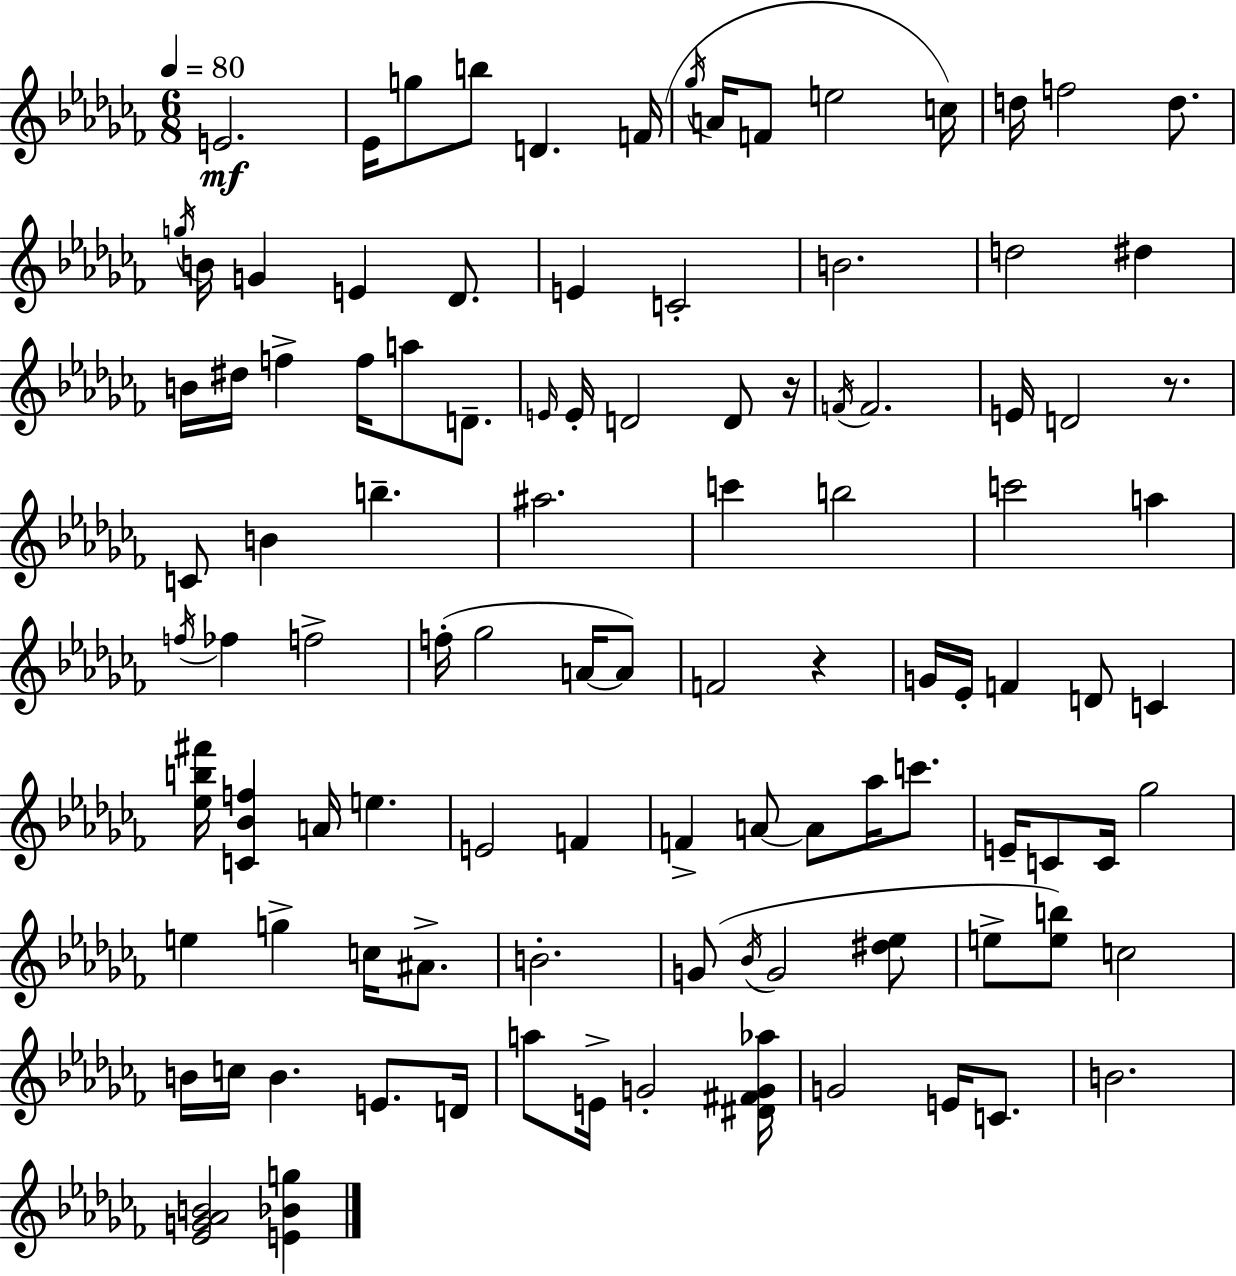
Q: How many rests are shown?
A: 3